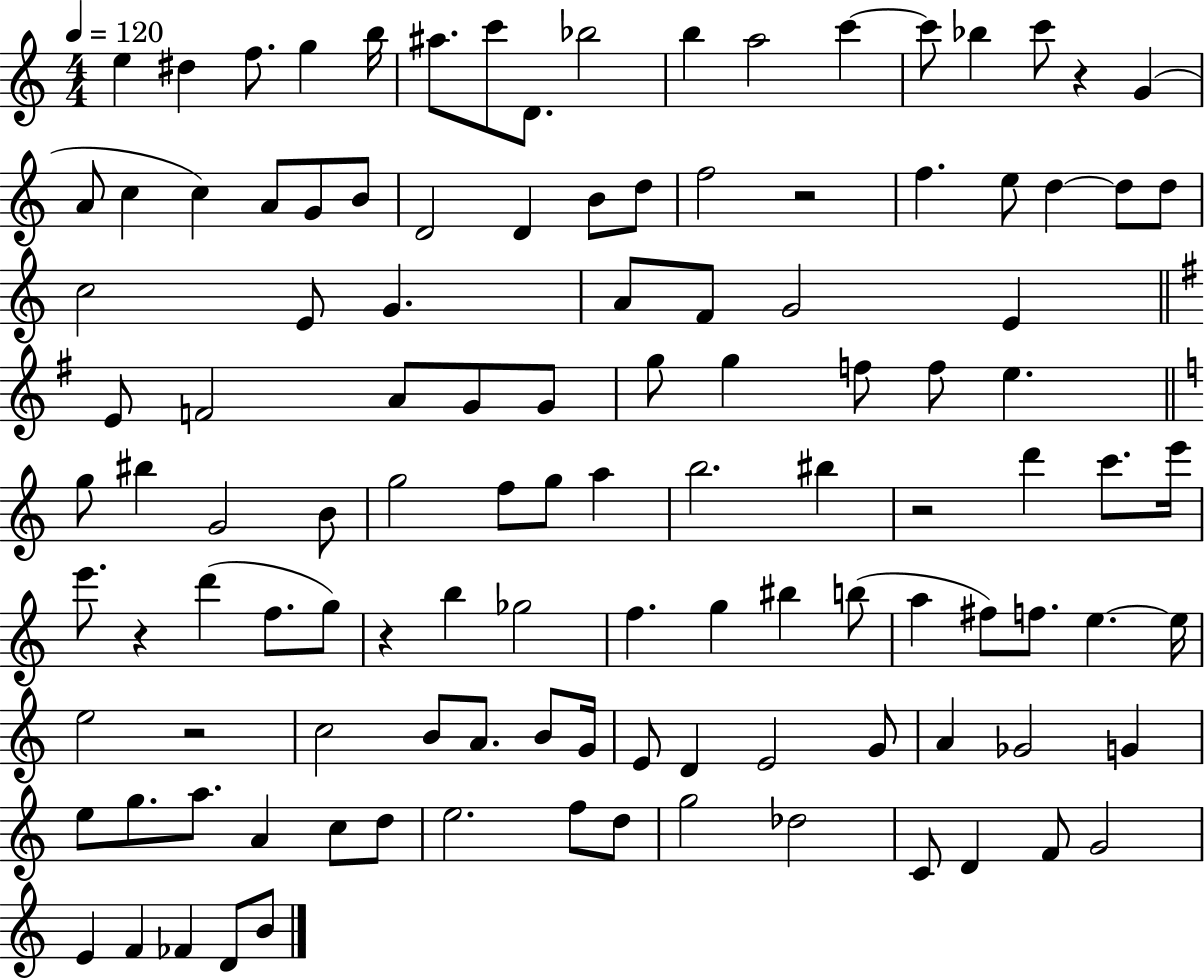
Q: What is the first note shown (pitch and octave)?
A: E5